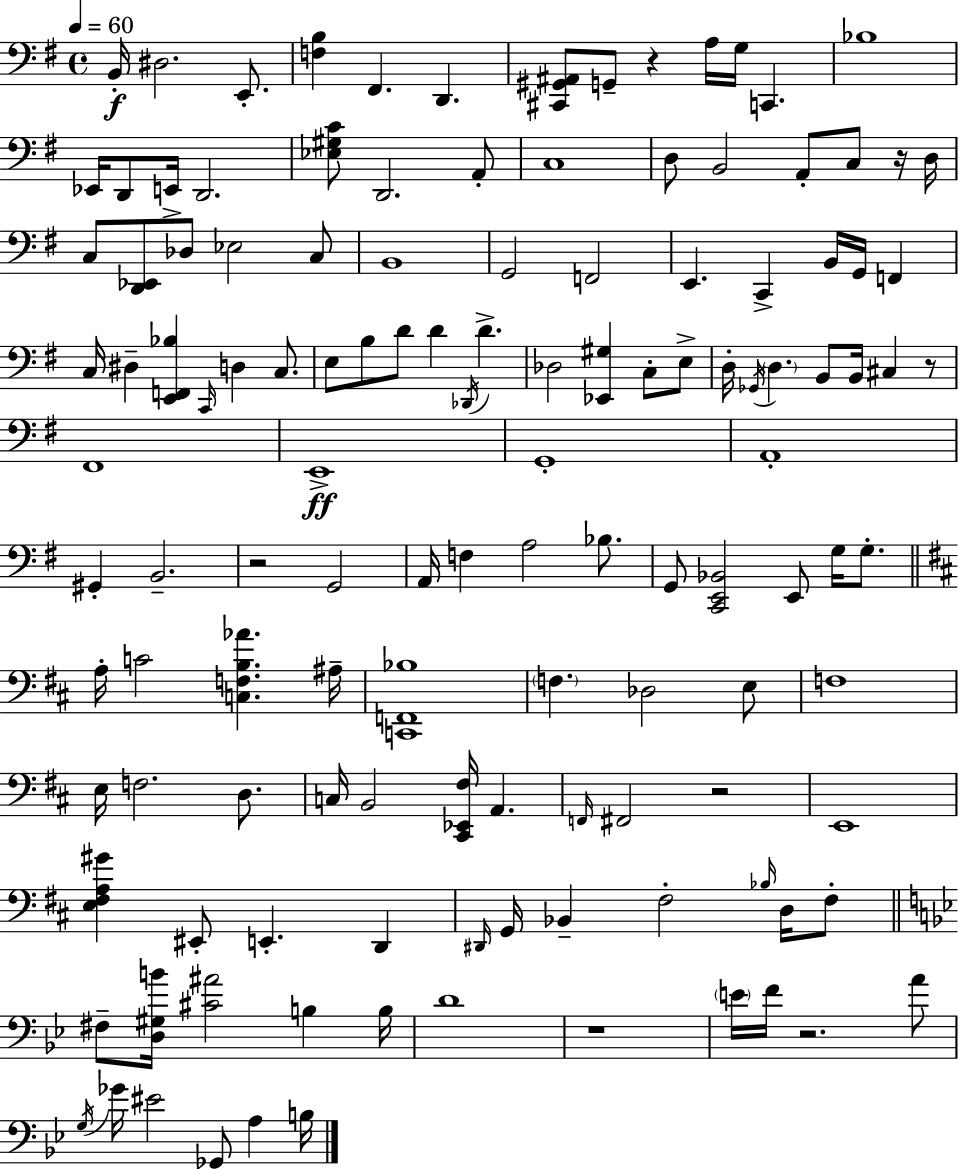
{
  \clef bass
  \time 4/4
  \defaultTimeSignature
  \key g \major
  \tempo 4 = 60
  b,16-.\f dis2. e,8.-. | <f b>4 fis,4. d,4. | <cis, gis, ais,>8 g,8-- r4 a16 g16 c,4. | bes1 | \break ees,16 d,8 e,16-> d,2. | <ees gis c'>8 d,2. a,8-. | c1 | d8 b,2 a,8-. c8 r16 d16 | \break c8 <d, ees,>8 des8 ees2 c8 | b,1 | g,2 f,2 | e,4. c,4-> b,16 g,16 f,4 | \break c16 dis4-- <e, f, bes>4 \grace { c,16 } d4 c8. | e8 b8 d'8 d'4 \acciaccatura { des,16 } d'4.-> | des2 <ees, gis>4 c8-. e8-> | d16-. \acciaccatura { ges,16 } \parenthesize d4. b,8 b,16 cis4 r8 | \break fis,1 | e,1->\ff | g,1-. | a,1-. | \break gis,4-. b,2.-- | r2 g,2 | a,16 f4 a2 bes8. | g,8 <c, e, bes,>2 e,8 g16 g8.-. | \break \bar "||" \break \key d \major a16-. c'2 <c f b aes'>4. ais16-- | <c, f, bes>1 | \parenthesize f4. des2 e8 | f1 | \break e16 f2. d8. | c16 b,2 <cis, ees, fis>16 a,4. | \grace { f,16 } fis,2 r2 | e,1 | \break <e fis a gis'>4 eis,8-. e,4.-. d,4 | \grace { dis,16 } g,16 bes,4-- fis2-. \grace { bes16 } d16 fis8-. | \bar "||" \break \key g \minor fis8-- <d gis b'>16 <cis' ais'>2 b4 b16 | d'1 | r1 | \parenthesize e'16 f'16 r2. a'8 | \break \acciaccatura { g16 } ges'16 eis'2 ges,8 a4 b16 | \bar "|."
}